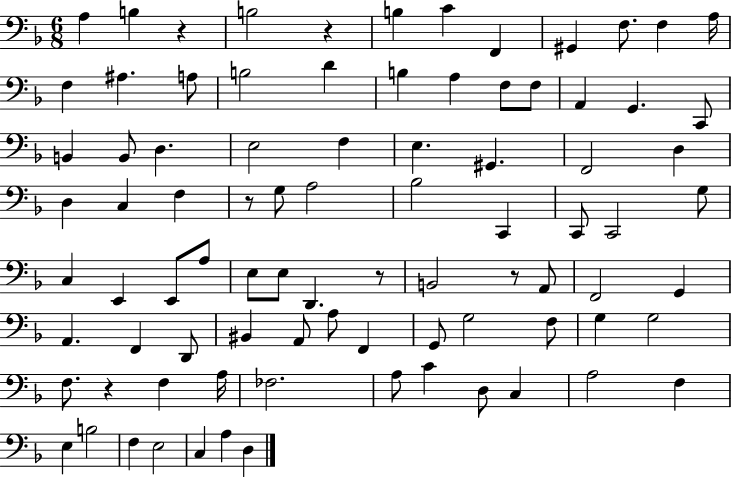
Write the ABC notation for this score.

X:1
T:
M:6/8
L:1/8
K:F clef=bass
A,2 =B,2 z2 | =B,4 z2 | =B,2 C2 F,,2 | ^G,,2 F,3/2 F,2 A,/2 |
F,2 ^A,3 =A, | =B,4 D2 | =B,2 A,2 F, F, | A,,2 G,,3 C,, |
=B,,2 =B,, D,3 | E,4 F,2 | E,3 ^G,,3 | F,,4 D,2 |
D,2 C,2 F,2 | z G, A,4 | B,4 C,,2 | C,, C,,4 G, |
C,2 E,,2 E,, A, | E, E, D,,3 z | =B,,4 z A,, | F,,4 G,,2 |
A,,3 F,,2 D,, | ^B,,2 A,, A, F,,2 | G,, G,4 F, | G,2 G,4 |
F,3/2 z2 F,2 A,/2 | _F,6 | A, C2 D, C,2 | A,4 F,2 |
E,2 =B,4 | F,2 E,4 | C,2 A,2 D,2 |]